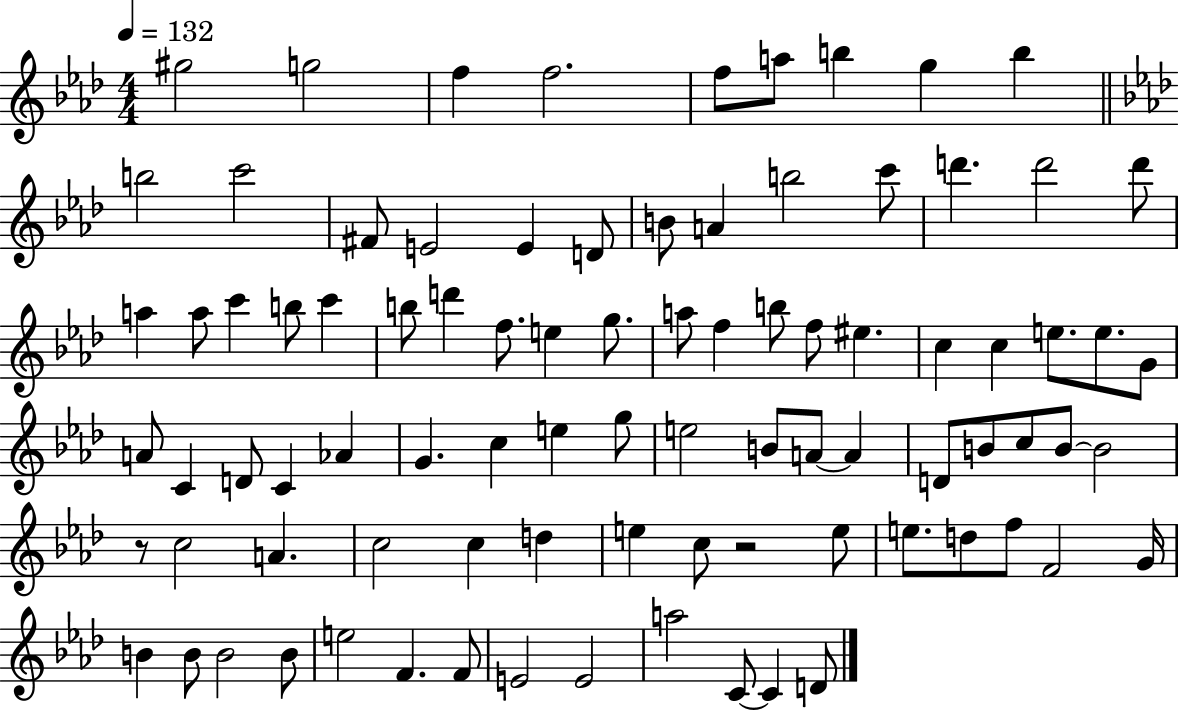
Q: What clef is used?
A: treble